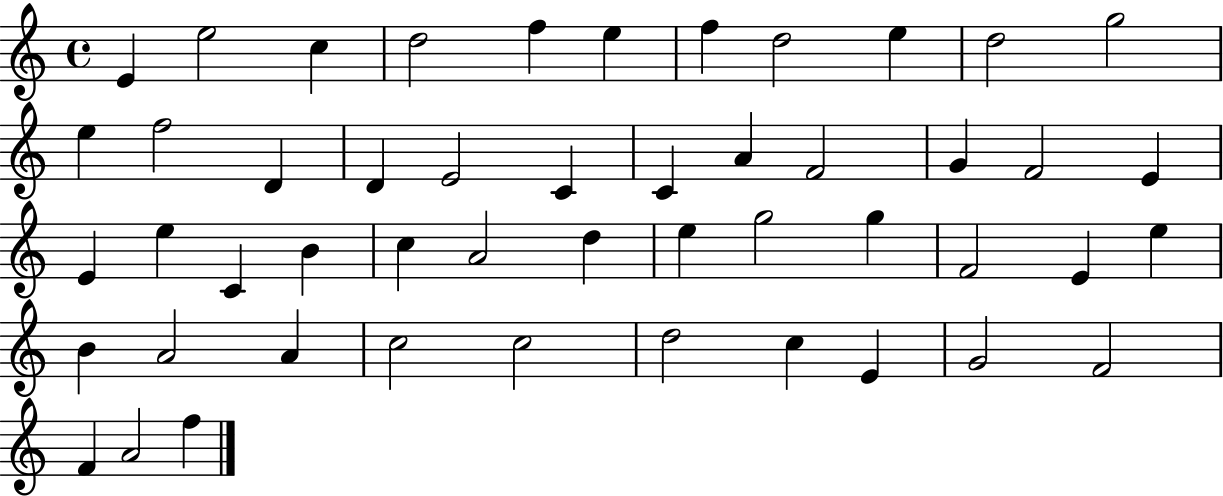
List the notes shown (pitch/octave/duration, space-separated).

E4/q E5/h C5/q D5/h F5/q E5/q F5/q D5/h E5/q D5/h G5/h E5/q F5/h D4/q D4/q E4/h C4/q C4/q A4/q F4/h G4/q F4/h E4/q E4/q E5/q C4/q B4/q C5/q A4/h D5/q E5/q G5/h G5/q F4/h E4/q E5/q B4/q A4/h A4/q C5/h C5/h D5/h C5/q E4/q G4/h F4/h F4/q A4/h F5/q